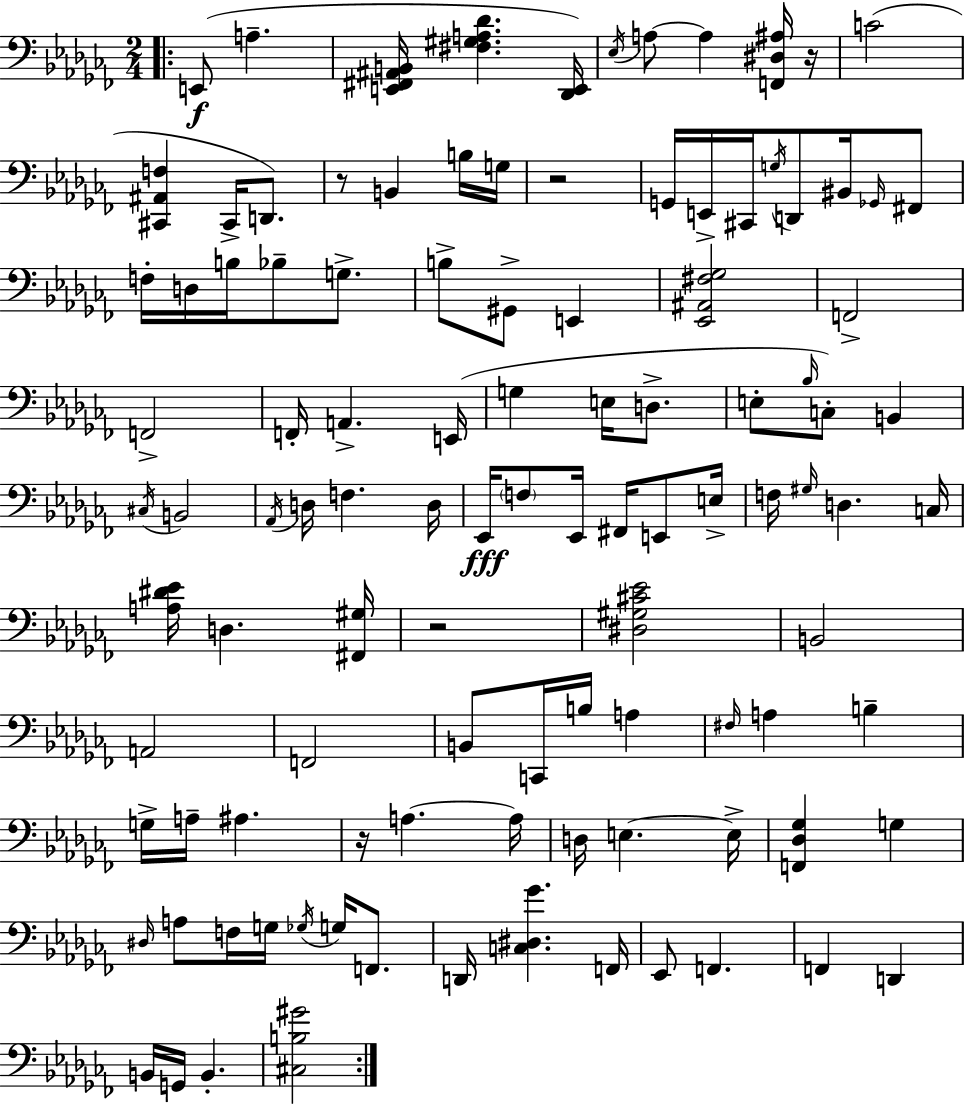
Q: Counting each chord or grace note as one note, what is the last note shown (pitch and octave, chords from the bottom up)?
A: [C#3,B3,G#4]